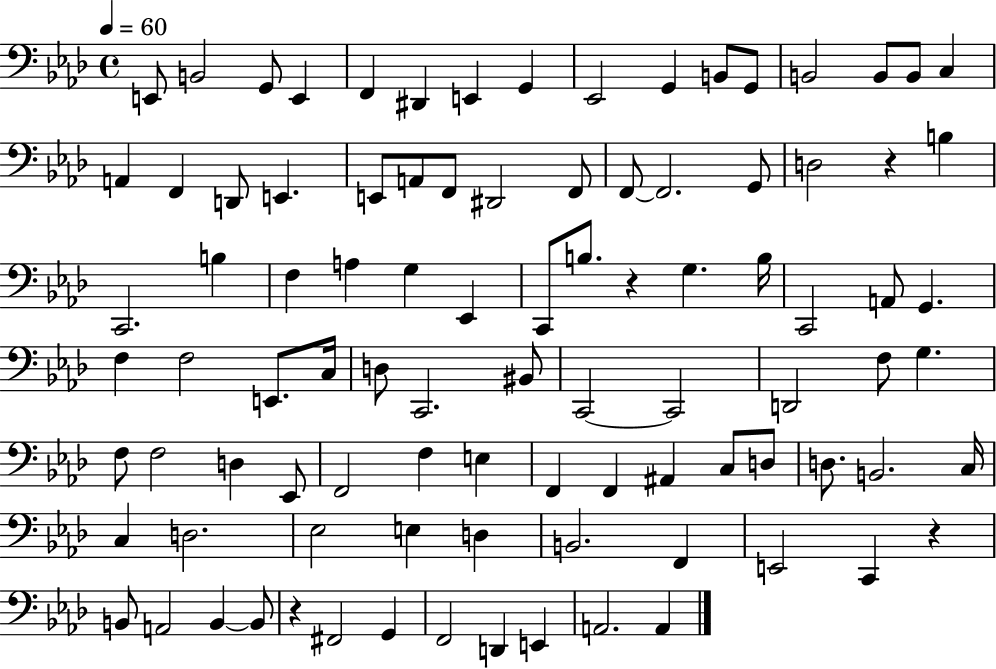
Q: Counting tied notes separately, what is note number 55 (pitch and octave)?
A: G3